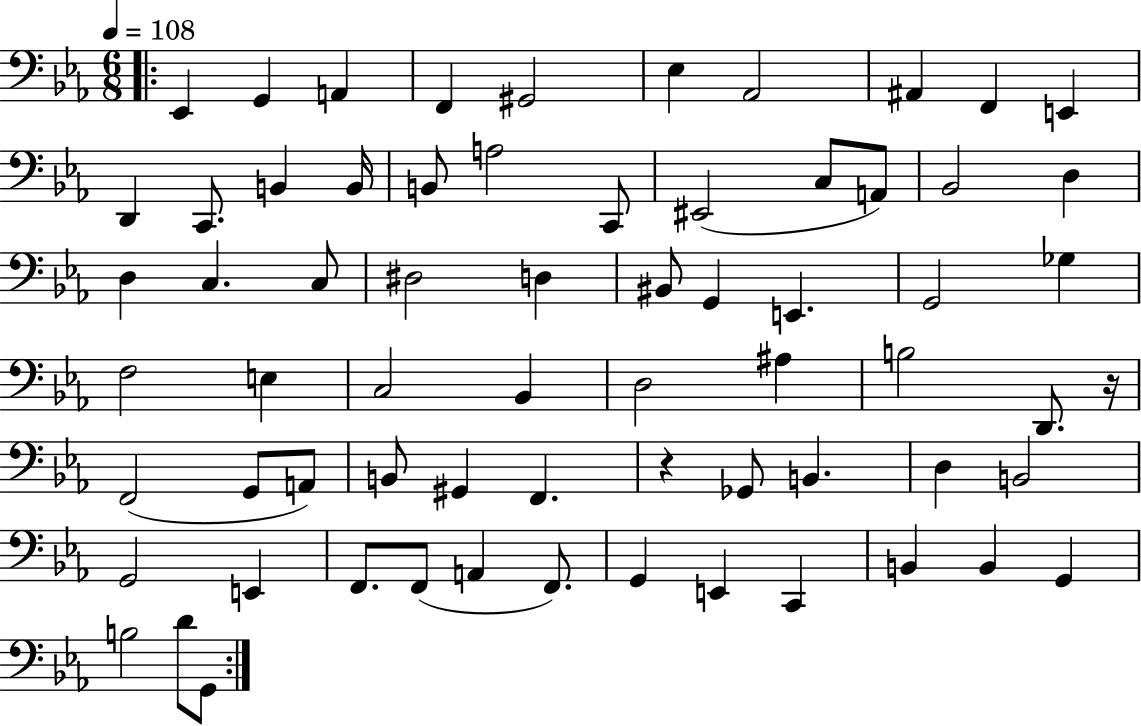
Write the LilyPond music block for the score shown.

{
  \clef bass
  \numericTimeSignature
  \time 6/8
  \key ees \major
  \tempo 4 = 108
  \repeat volta 2 { \bar ".|:" ees,4 g,4 a,4 | f,4 gis,2 | ees4 aes,2 | ais,4 f,4 e,4 | \break d,4 c,8. b,4 b,16 | b,8 a2 c,8 | eis,2( c8 a,8) | bes,2 d4 | \break d4 c4. c8 | dis2 d4 | bis,8 g,4 e,4. | g,2 ges4 | \break f2 e4 | c2 bes,4 | d2 ais4 | b2 d,8. r16 | \break f,2( g,8 a,8) | b,8 gis,4 f,4. | r4 ges,8 b,4. | d4 b,2 | \break g,2 e,4 | f,8. f,8( a,4 f,8.) | g,4 e,4 c,4 | b,4 b,4 g,4 | \break b2 d'8 g,8 | }
}